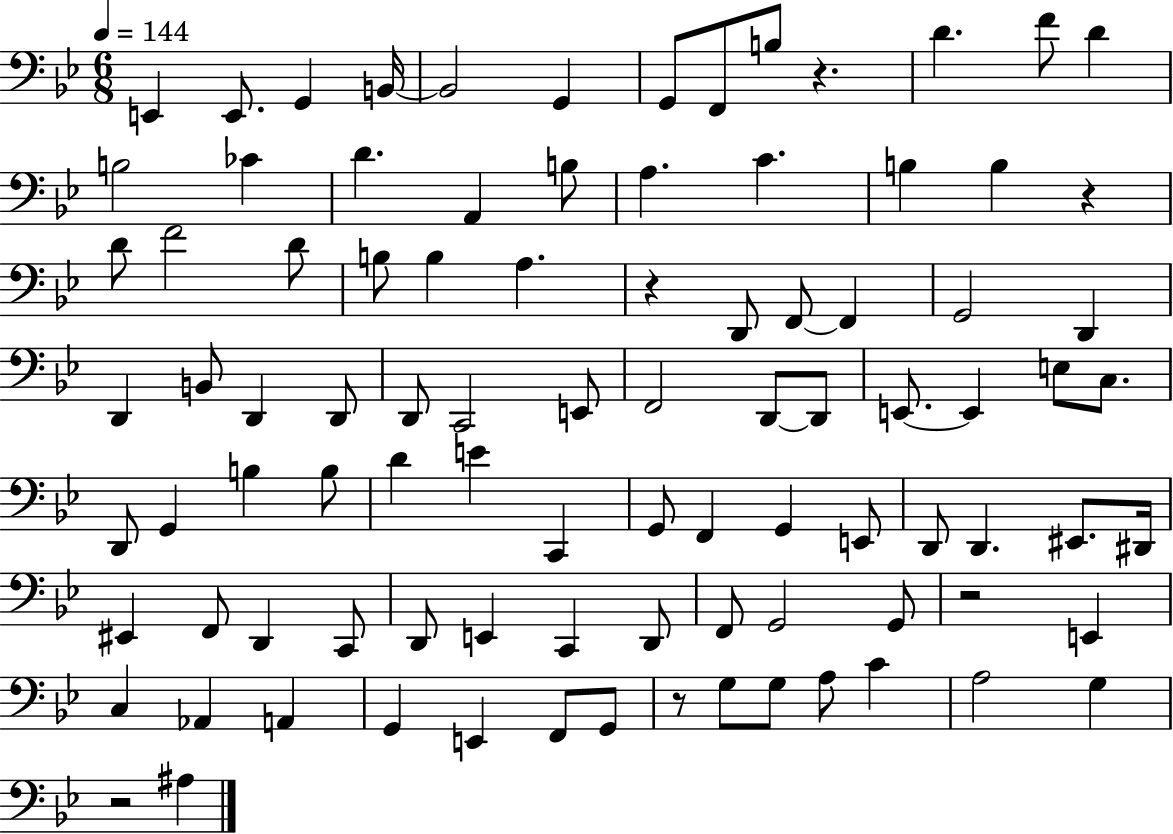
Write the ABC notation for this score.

X:1
T:
M:6/8
L:1/8
Q:1/4=144
K:Bb clef=bass
=E,,2 =E,,3/2 G,,2 =B,,/2- | =B,,4 G,,2 | G,, F,, =B, z3 | D3 F D2 |
=B,4 _C2 | D3 A,,2 =B, | A,3 C3 | =B,2 =B,2 z2 |
D F4 D | =B, =B,2 A,3 | z2 D,, F,,- F,,2 | G,,4 D,,2 |
D,,2 =B,, D,,2 D,, | D,, C,,4 =E,, | F,,4 D,,- D,, | =E,,3/2- =E,,2 =E, C,3/2 |
D,, G,,2 =B,2 =B, | D2 =E2 C,,2 | G,, F,,2 G,,2 =E,, | D,, D,,3 ^E,,3/2 ^D,,/2 |
^E,,2 F,, D,,2 C,, | D,, =E,,2 C,,2 D,, | F,, G,,4 G,, | z4 =E,,2 |
C,2 _A,,2 =A,,2 | G,,2 =E,,2 F,, G,, | z G, G, A, C2 | A,4 G,2 |
z4 ^A,2 |]